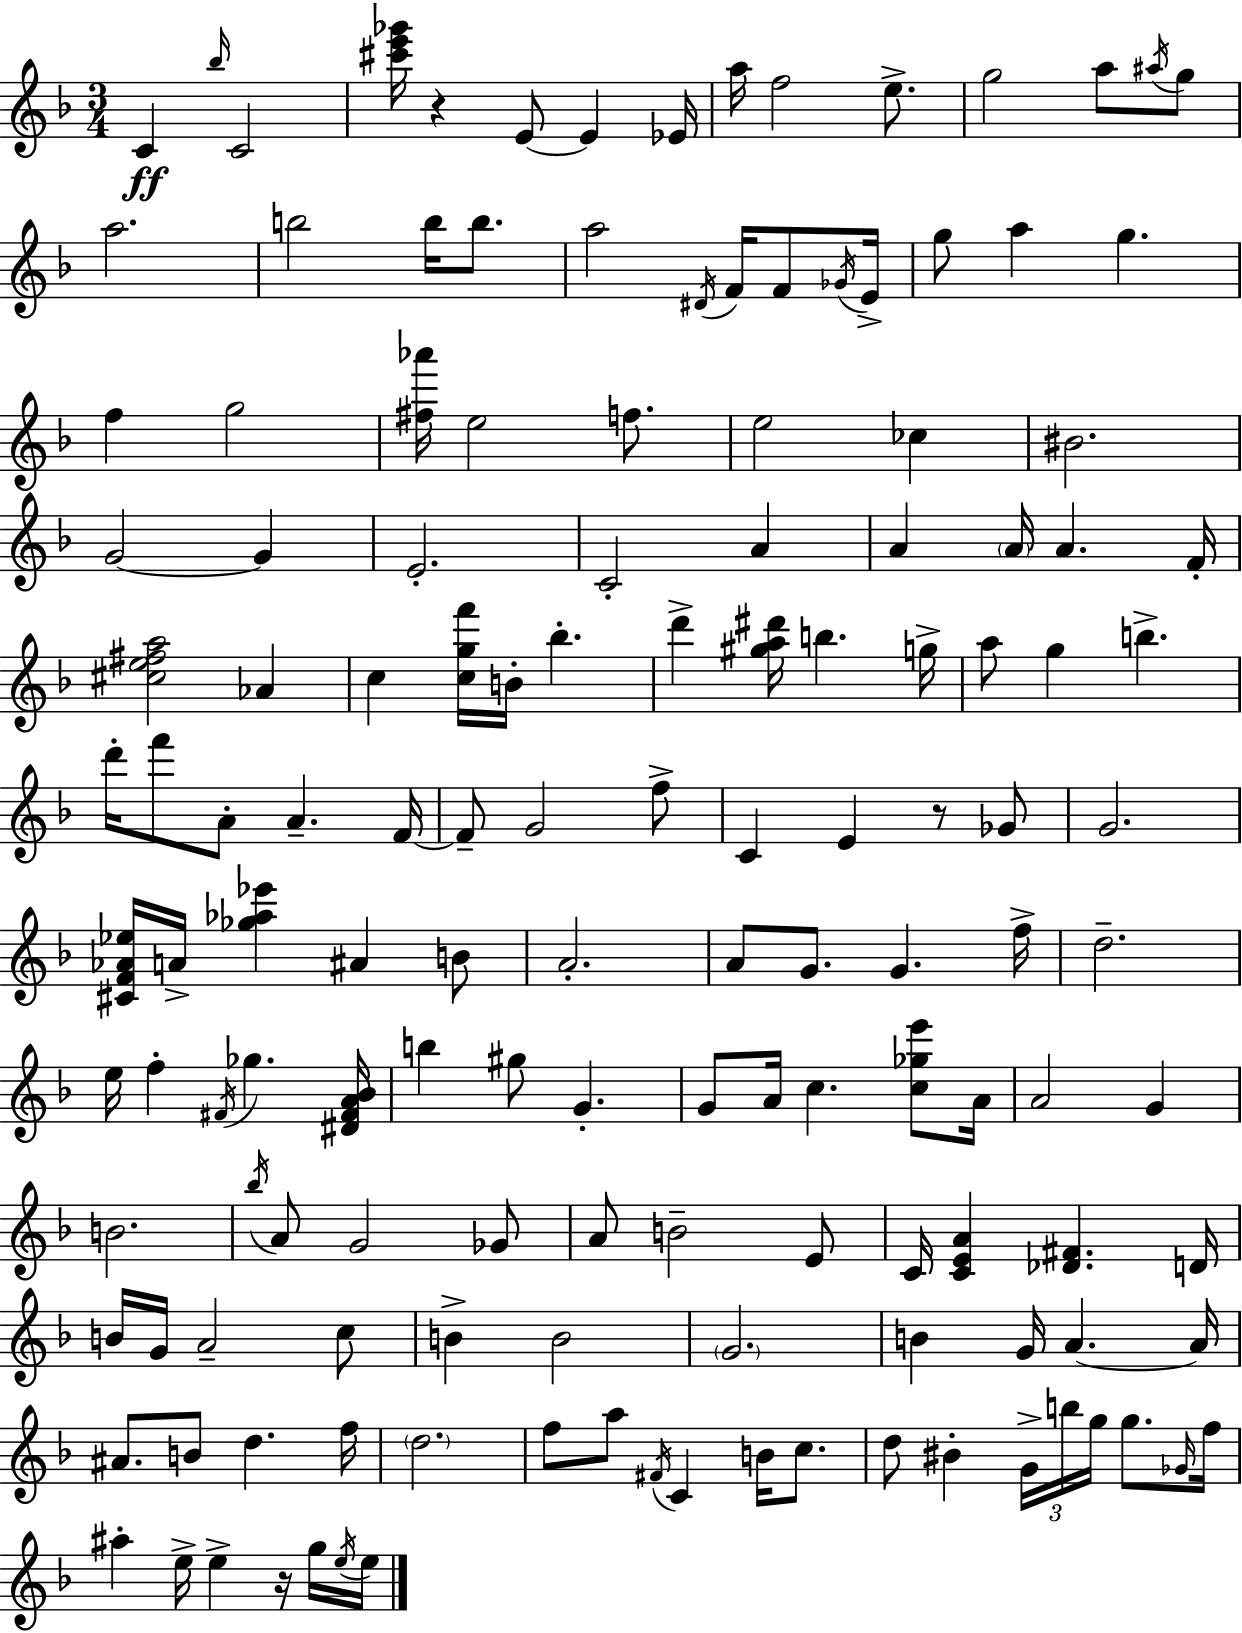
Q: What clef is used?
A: treble